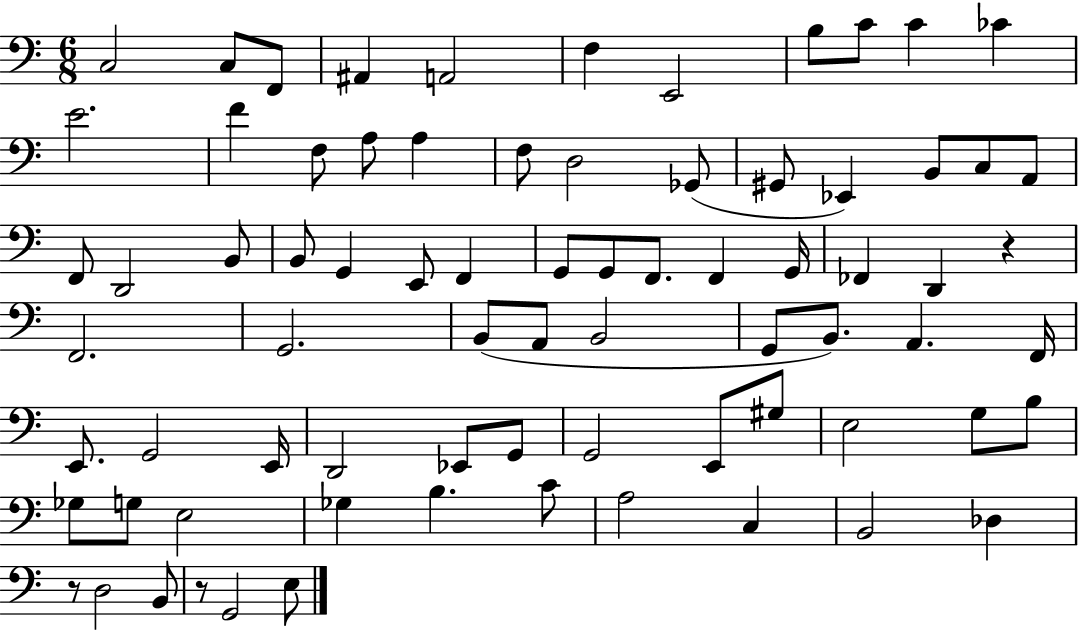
{
  \clef bass
  \numericTimeSignature
  \time 6/8
  \key c \major
  c2 c8 f,8 | ais,4 a,2 | f4 e,2 | b8 c'8 c'4 ces'4 | \break e'2. | f'4 f8 a8 a4 | f8 d2 ges,8( | gis,8 ees,4) b,8 c8 a,8 | \break f,8 d,2 b,8 | b,8 g,4 e,8 f,4 | g,8 g,8 f,8. f,4 g,16 | fes,4 d,4 r4 | \break f,2. | g,2. | b,8( a,8 b,2 | g,8 b,8.) a,4. f,16 | \break e,8. g,2 e,16 | d,2 ees,8 g,8 | g,2 e,8 gis8 | e2 g8 b8 | \break ges8 g8 e2 | ges4 b4. c'8 | a2 c4 | b,2 des4 | \break r8 d2 b,8 | r8 g,2 e8 | \bar "|."
}